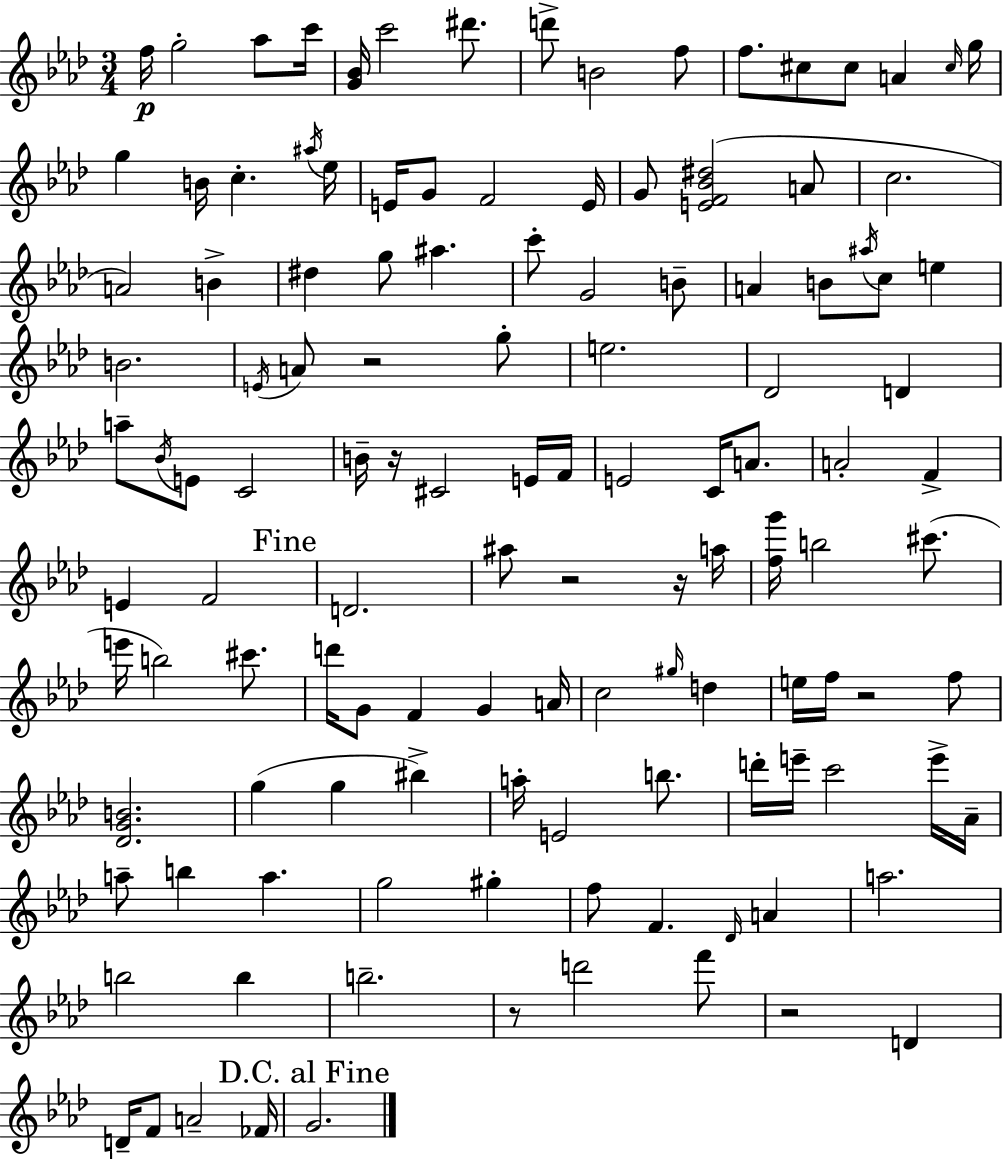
{
  \clef treble
  \numericTimeSignature
  \time 3/4
  \key f \minor
  f''16\p g''2-. aes''8 c'''16 | <g' bes'>16 c'''2 dis'''8. | d'''8-> b'2 f''8 | f''8. cis''8 cis''8 a'4 \grace { cis''16 } g''16 | \break g''4 b'16 c''4.-. \acciaccatura { ais''16 } ees''16 | e'16 g'8 f'2 e'16 | g'8 <e' f' bes' dis''>2( a'8 | c''2. | \break a'2) b'4-> | dis''4 g''8 ais''4. | c'''8-. g'2 b'8-- | a'4 b'8 \acciaccatura { ais''16 } c''8 e''4 | \break b'2. | \acciaccatura { e'16 } a'8 r2 g''8-. | e''2. | des'2 d'4 | \break a''8-- \acciaccatura { bes'16 } e'8 c'2 | b'16-- r16 cis'2 e'16 f'16 | e'2 c'16 a'8. | a'2-. f'4-> | \break e'4 f'2 | \once \override Score.RehearsalMark.break-visibility = #begin-of-line-invisible \once \override Score.RehearsalMark.self-alignment-X = #RIGHT \mark "Fine" d'2. | ais''8 r2 r16 a''16 | <f'' g'''>16 b''2 cis'''8.( | \break e'''16 b''2) cis'''8. | d'''16 g'8 f'4 g'4 a'16 | c''2 \grace { gis''16 } d''4 | e''16 f''16 r2 f''8 | \break <des' g' b'>2. | g''4( g''4 bis''4->) | a''16-. e'2 b''8. | d'''16-. e'''16-- c'''2 e'''16-> aes'16-- | \break a''8-- b''4 a''4. | g''2 gis''4-. | f''8 f'4. \grace { des'16 } a'4 | a''2. | \break b''2 b''4 | b''2.-- | r8 d'''2 f'''8 | r2 d'4 | \break d'16-- f'8 a'2-- fes'16 | g'2. | \once \override Score.RehearsalMark.break-visibility = #begin-of-line-invisible \once \override Score.RehearsalMark.self-alignment-X = #RIGHT \mark "D.C. al Fine" \bar "|."
}